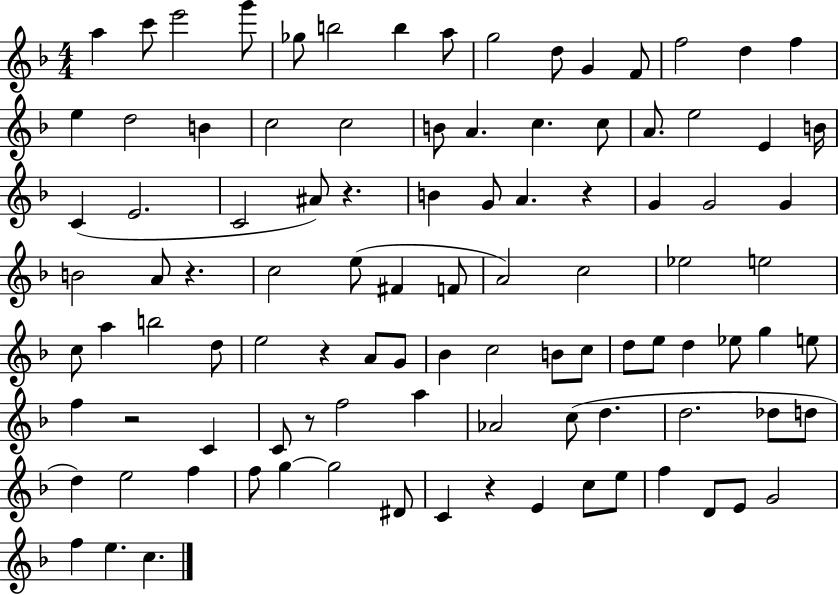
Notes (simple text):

A5/q C6/e E6/h G6/e Gb5/e B5/h B5/q A5/e G5/h D5/e G4/q F4/e F5/h D5/q F5/q E5/q D5/h B4/q C5/h C5/h B4/e A4/q. C5/q. C5/e A4/e. E5/h E4/q B4/s C4/q E4/h. C4/h A#4/e R/q. B4/q G4/e A4/q. R/q G4/q G4/h G4/q B4/h A4/e R/q. C5/h E5/e F#4/q F4/e A4/h C5/h Eb5/h E5/h C5/e A5/q B5/h D5/e E5/h R/q A4/e G4/e Bb4/q C5/h B4/e C5/e D5/e E5/e D5/q Eb5/e G5/q E5/e F5/q R/h C4/q C4/e R/e F5/h A5/q Ab4/h C5/e D5/q. D5/h. Db5/e D5/e D5/q E5/h F5/q F5/e G5/q G5/h D#4/e C4/q R/q E4/q C5/e E5/e F5/q D4/e E4/e G4/h F5/q E5/q. C5/q.